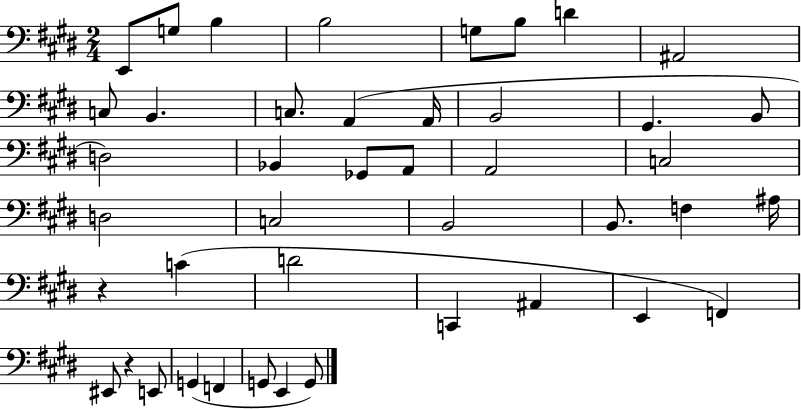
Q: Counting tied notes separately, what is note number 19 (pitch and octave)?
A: Gb2